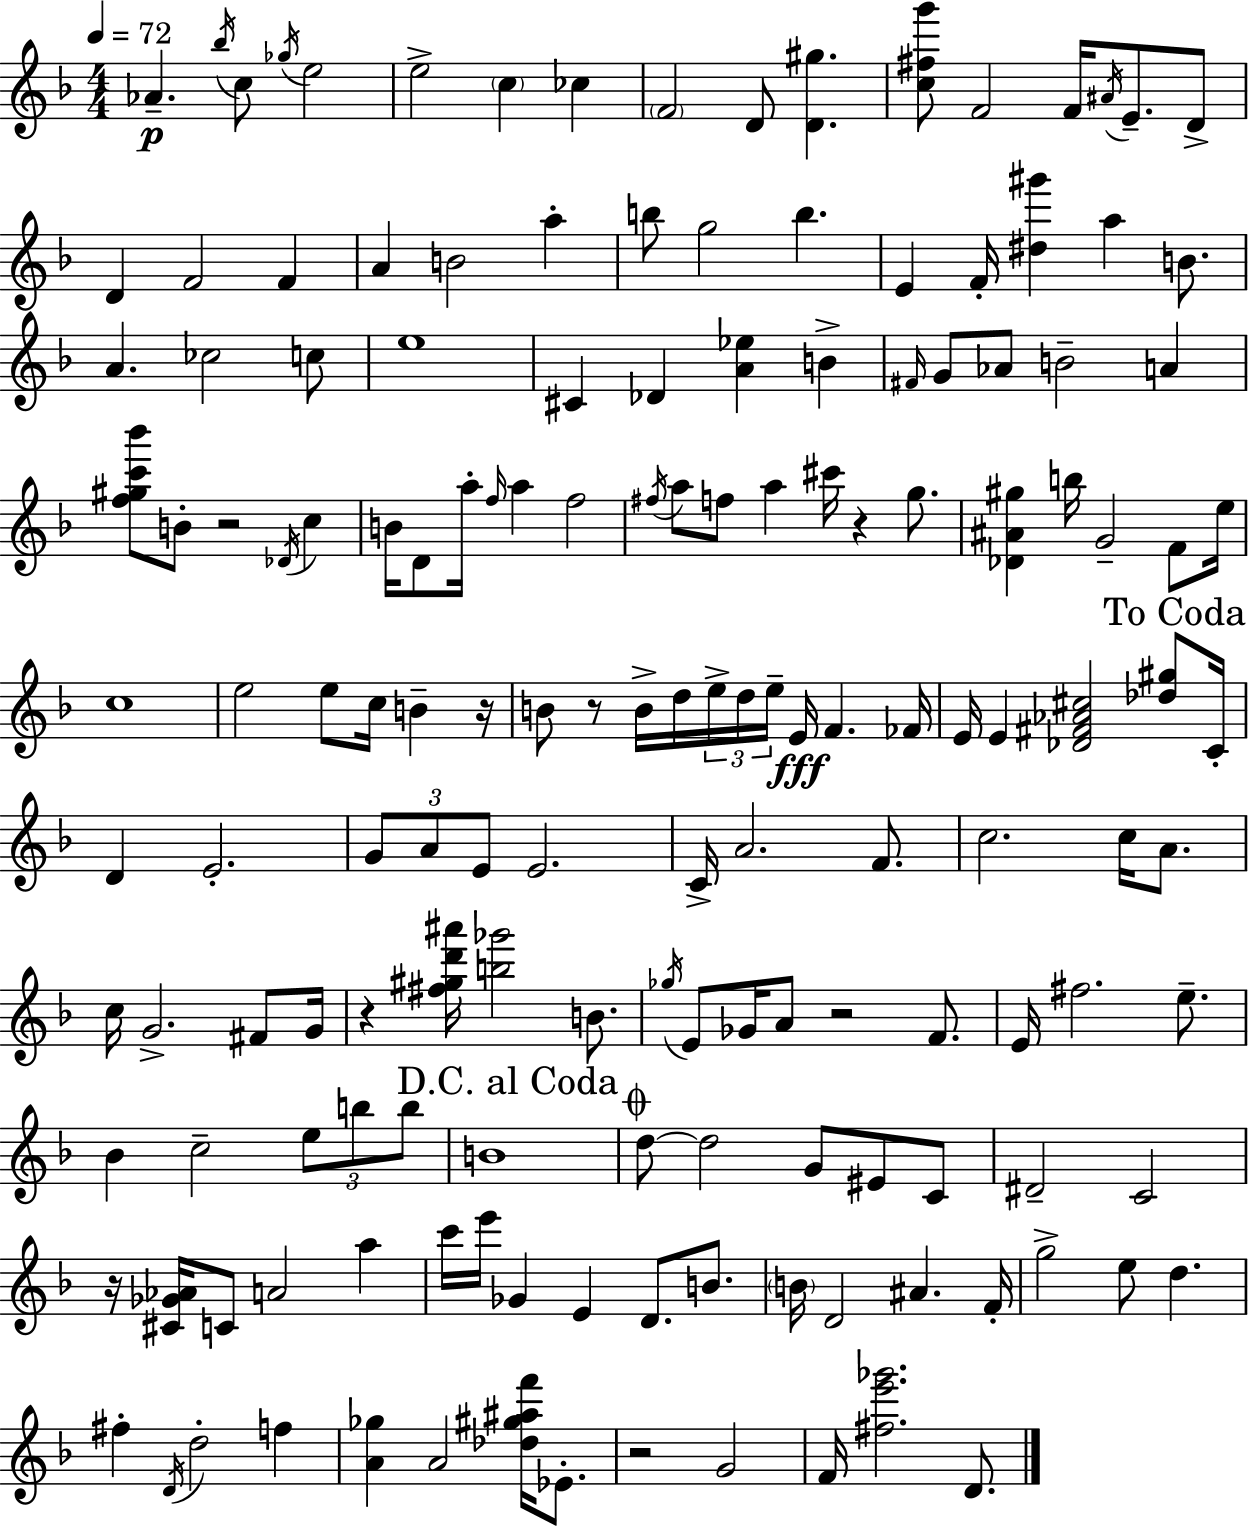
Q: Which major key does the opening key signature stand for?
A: F major